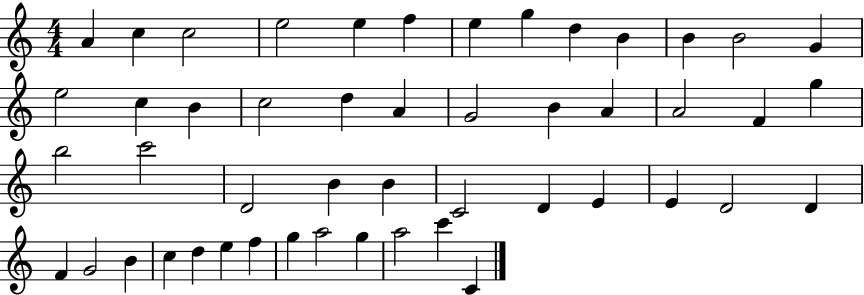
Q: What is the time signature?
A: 4/4